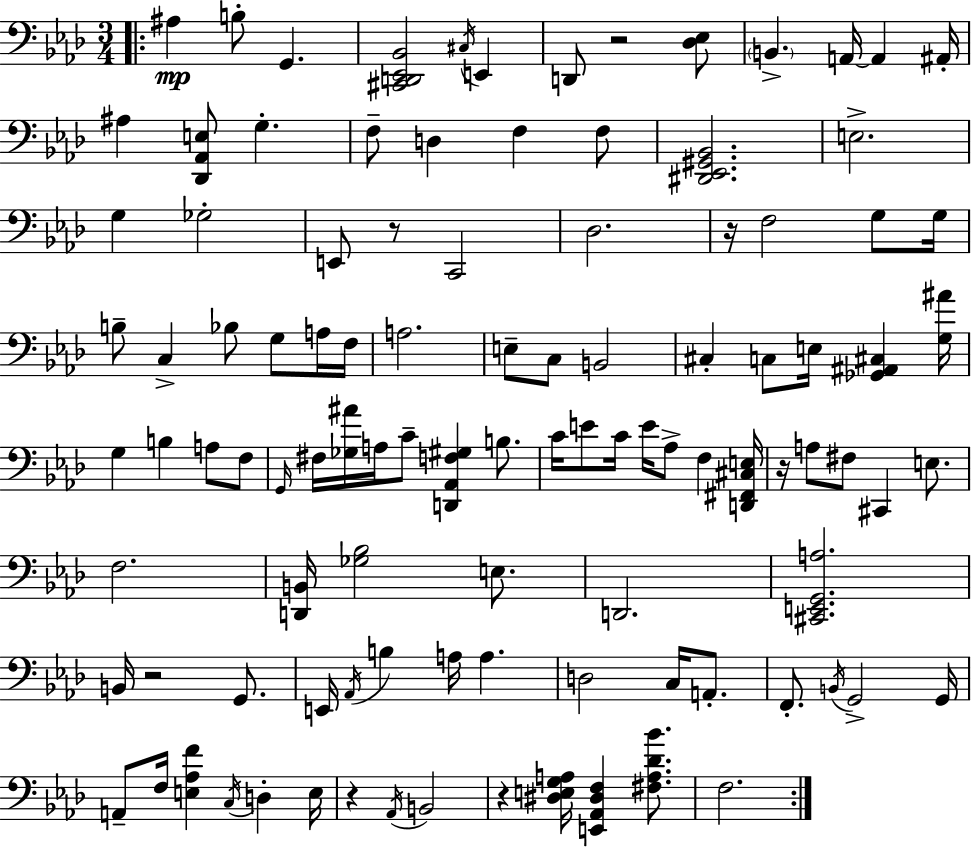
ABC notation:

X:1
T:
M:3/4
L:1/8
K:Fm clef=bass
|: !mp!^A,2 .=B, G,,3 | [^C,,=D,,E,,B,,]4 {/^C,/2} =E,,2 | =D,, z4 [_D,E,] | !accent!=B,,3 =A,,/2- =A,,2 .^A,,/2 |
^A,2 [D,,_A,,=E,] .G,3 | !tenuto!F, =D,2 F,2 F, | [^D,,E,,^G,,B,,]6 | !accent!=E,6 |
G,2 ._G,4 | =E,, z C,,4 | D,6 | z/2 F,4 G, G,/2 |
!tenuto!=B, !accent!C,2 _B, G, =A,/2 F,/2 | =A,6 | !tenuto!=E, C, =B,,4 | .^C,2 =C, =E,/2 [_G,,^A,,^C,]2 [=G,^A]/2 |
G,2 =B,2 =A, F, | {G,,/2} ^F,/2 [_G,^A]/2 =A,/2 !tenuto!C [=D,,_A,,=F,^G,]2 =B,3/2 | C/2 =E C/2 =E/2 !accent!A, F,2 [=D,,^F,,^C,=E,]/2 | z/2 =A, ^F, ^C,,2 =E,3/2 |
F,6 | [=D,,=B,,]/2 [_G,_B,]4 =E,3/2 | =D,,6 | [^C,,=E,,G,,=A,]6 |
=B,,/2 z4 G,,3/2 | =E,,/2 {/A,,/2} =B,2 =A,/2 =A,3 | =D,4 C,/2 .=A,,3/2 | .F,,3/2 {/=B,,/2} !accent!G,,4 G,,/2 |
!tenuto!=A,, F,/2 [=E,_A,F]2 {/C,/2} .=D,2 =E,/2 | z2 {/A,,/2} =B,,4 | z2 [^D,=E,G,=A,]/2 [=E,,_A,,^D,F,]2 [^F,=A,_DB]3/2 | F,6 :|